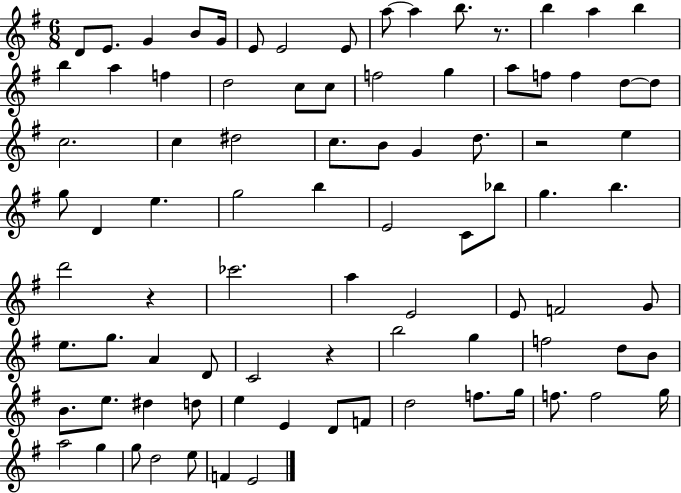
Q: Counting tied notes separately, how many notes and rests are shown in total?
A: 87